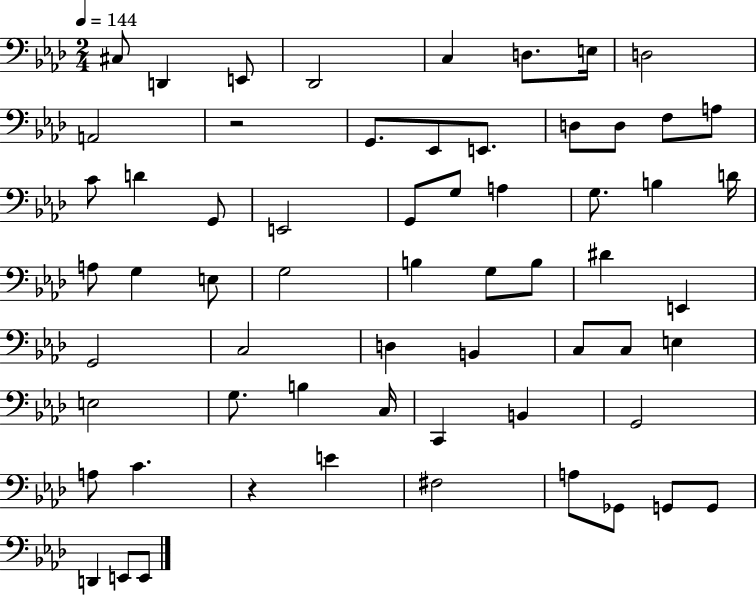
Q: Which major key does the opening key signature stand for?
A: Ab major